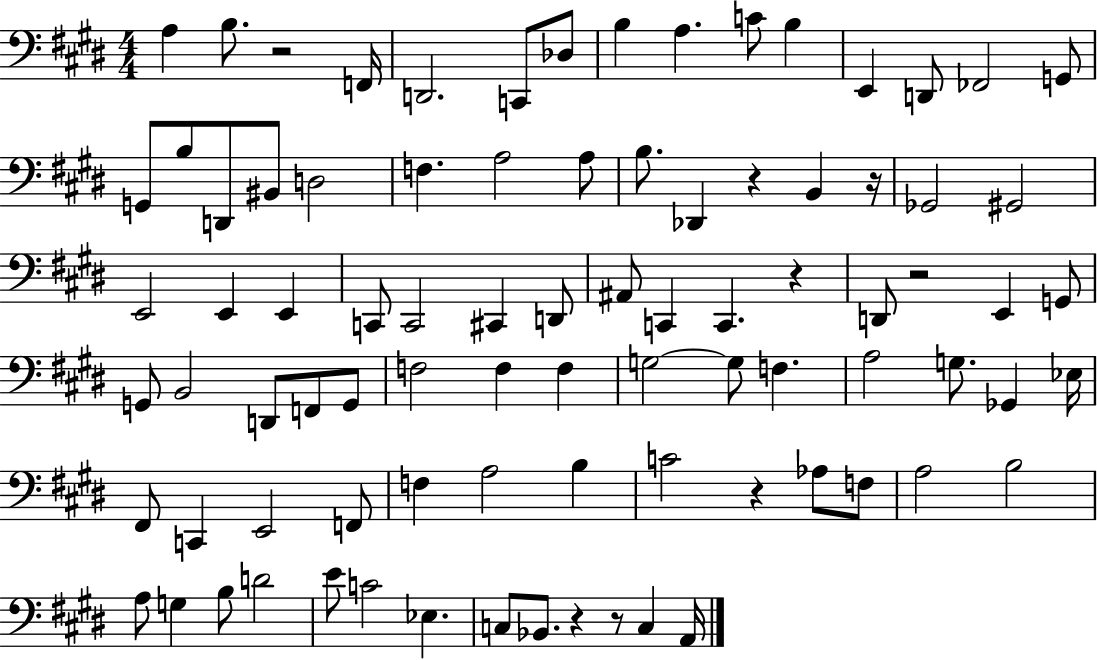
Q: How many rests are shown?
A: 8